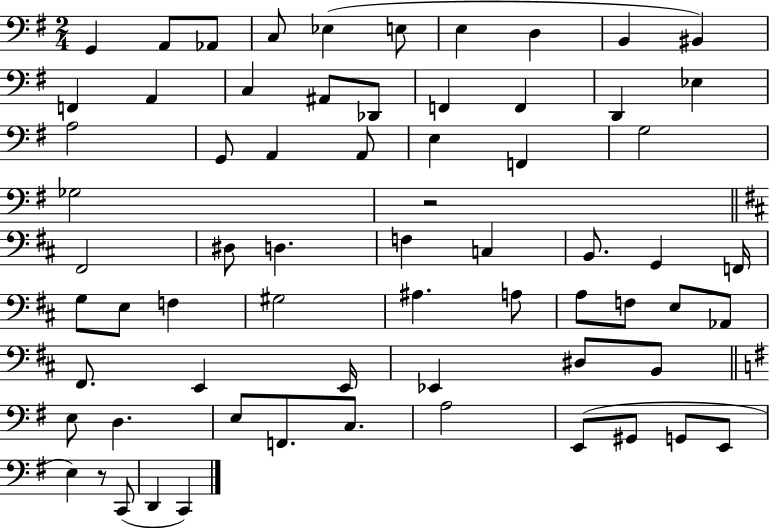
X:1
T:
M:2/4
L:1/8
K:G clef=bass
G,,2 A,, _A,, | C, (_E,2 =E, | E,2 D,2 | B,,2 ^B,,2) |
=F,,2 A,,2 | C,2 ^A,, _D,, | =F,,2 =F,,2 | D,,2 _E,2 |
A,4 | G,, A,,2 A,, | E,2 =F,,2 | G,4 |
_G,4 | z4 ||
K:Bm clef=bass
F,,4 | ^D, =D,3 | =F,2 =C,2 | B,,3/2 G,,2 =F,,/2 |
G, E, =F,2 | ^G,4 | ^A,3 =A, | A, =F, E, _A,, |
F,,3/2 E,,2 E,,/2 | _E,,2 ^D, B,, ||
K:G clef=bass
E, D,3 | E, =F,,3/2 C,3/2 | A,4 | (E,, ^G,, =G,, E,, |
E,2) z (C,, | D,,2 C,,2) |]